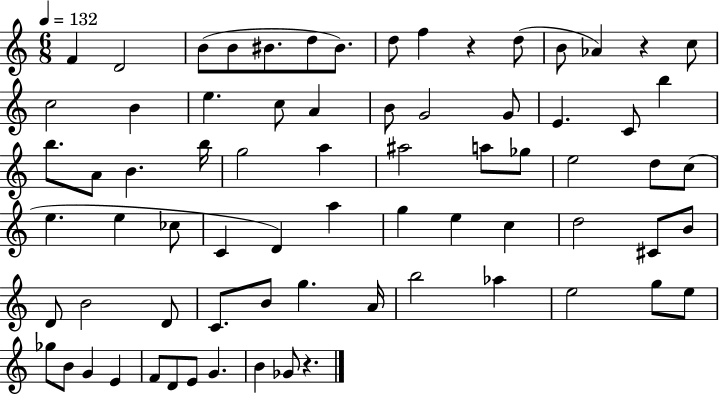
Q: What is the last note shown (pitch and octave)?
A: Gb4